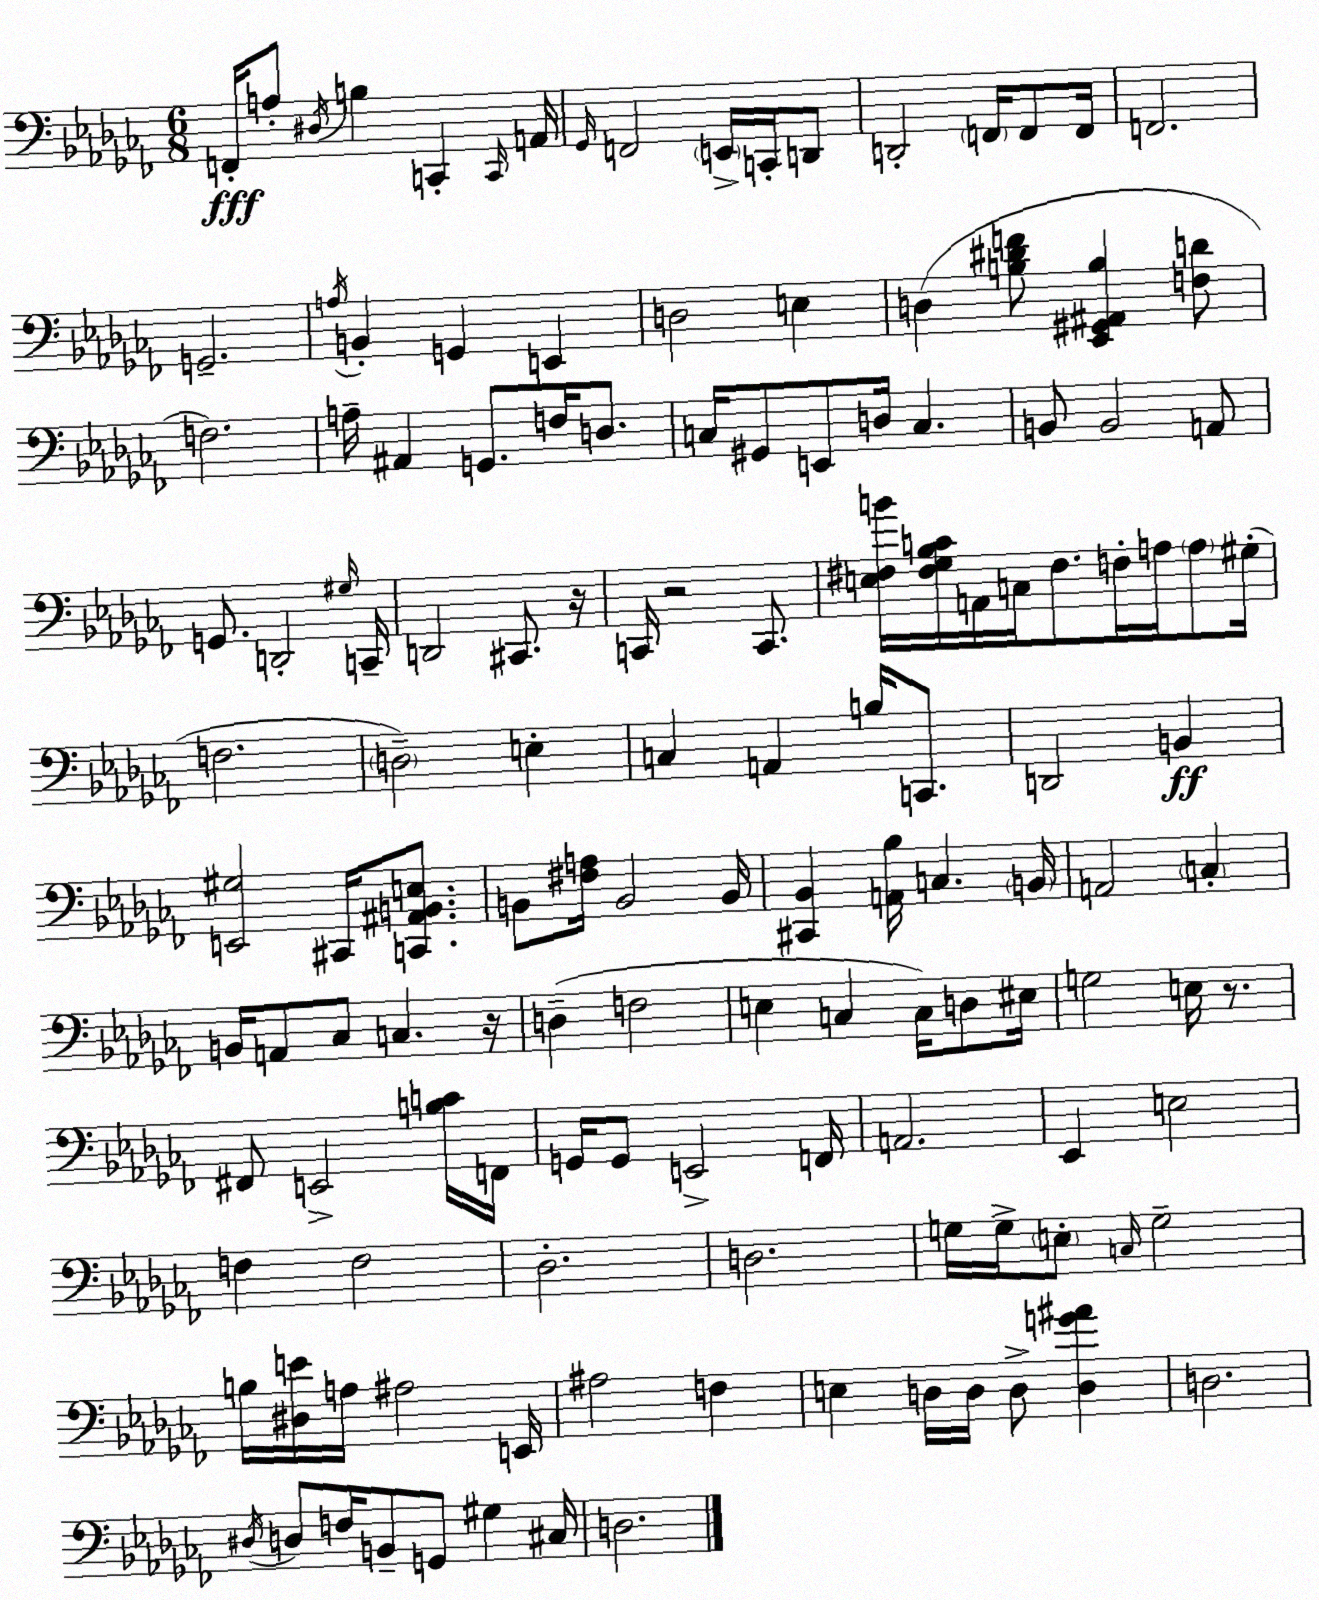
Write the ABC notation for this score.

X:1
T:
M:6/8
L:1/8
K:Abm clef=bass
!fff!.=F,,/2 .=A, {/^D,/2} =B,2 .=C,,2 {=C,,/2} =A,,/2 | {G,,/2} =F,,4 !accent!=E,,/2 .=C,,/2 =D,, | .=D,,4 =F,,/2 =F,, =F,,/2 | =F,,6 |
!tenuto!=G,,6 | {/=A,/2} .=B,,2 =G,,2 =E,,2 | =D,4 =E,2 | (=D,2 [=B,^D=F] [E,,^G,,^A,,=B,]2 [=F,=D] |
=F,6) | !tenuto!=A,/2 ^A,,2 =G,,3/2 =F,/2 =D,3/2 | =C,/2 ^G,, =E,, =D,/2 =C,3 | =B,, =B,,4 =A,, |
=G,,3/2 .=D,,4 {^G,/2} !tenuto!=C,,/2 | =D,,4 ^C,,3/2 z/2 | =C,,/2 z4 =C,,3/2 | [=E,^F,=B]/2 [^F,G,_B,=C]/2 =A,,/2 =C,/2 ^F,3/2 .=F,/2 =A,/2 =A, (.^G,/2 |
=F,6 | !tenuto!=D,4) .=E,2 | =C,2 =A,,2 =B,/2 =C,,3/2 | =D,,4 !ff!=B,,2 |
[=E,,^G,]4 ^C,,/2 [=C,,^A,,=B,,=E,]3/2 | =B,, [^F,=A,]/2 =B,,4 =B,,/2 | [^C,,B,,]2 [=A,,B,]/2 =C,3 =B,,/2 | =A,,4 .=C,2 |
=B,,/2 =A,, C, =C,3 z/2 | (!tenuto!=D,2 =F,4 | =E,2 =C,2 =C,/2) =D, ^E,/2 | =G,4 =E,/2 z3/2 |
^F,, !accent!=E,,4 [=B,=C]/2 =F,,/2 | =G,,/2 =G,, !accent!=E,,4 =F,,/2 | =A,,6 | E,,2 =E,4 |
=F,2 =F,4 | .D,6 | =D,6 | =G,/2 !accent!=G,/2 .=E, {=C,/2} !tenuto!=G,4 |
=B,/2 [^D,=E]/2 =A,/2 ^A,4 =E,,/2 | ^A,4 =F,2 | =E,2 =D,/2 =D,/2 !accent!=D, [=D,=G^A]2 | =D,6 |
{/^D,/2} =D, =F,/2 !tenuto!=B,, =G,, ^G,2 ^C,/2 | =D,6 |]